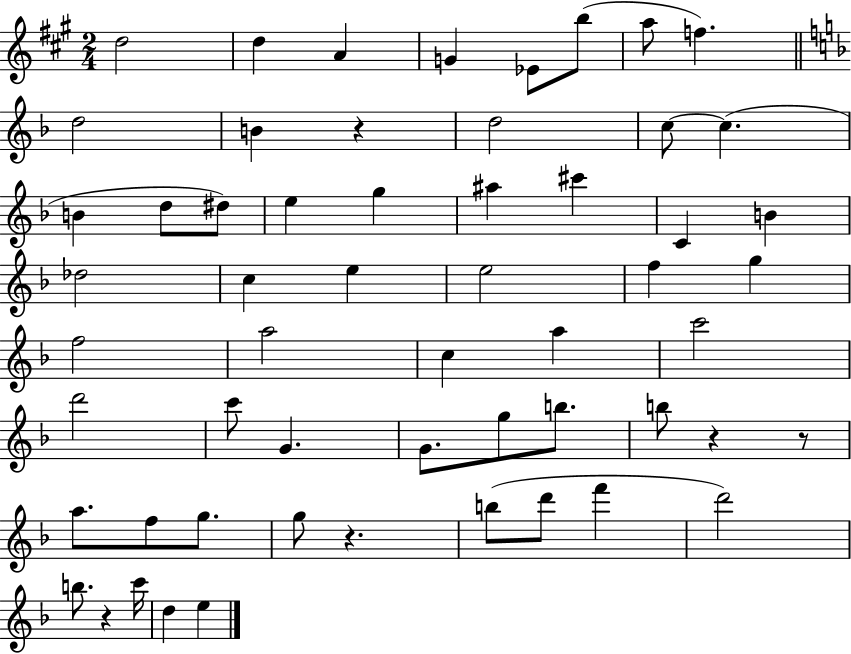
{
  \clef treble
  \numericTimeSignature
  \time 2/4
  \key a \major
  d''2 | d''4 a'4 | g'4 ees'8 b''8( | a''8 f''4.) | \break \bar "||" \break \key f \major d''2 | b'4 r4 | d''2 | c''8~ c''4.( | \break b'4 d''8 dis''8) | e''4 g''4 | ais''4 cis'''4 | c'4 b'4 | \break des''2 | c''4 e''4 | e''2 | f''4 g''4 | \break f''2 | a''2 | c''4 a''4 | c'''2 | \break d'''2 | c'''8 g'4. | g'8. g''8 b''8. | b''8 r4 r8 | \break a''8. f''8 g''8. | g''8 r4. | b''8( d'''8 f'''4 | d'''2) | \break b''8. r4 c'''16 | d''4 e''4 | \bar "|."
}